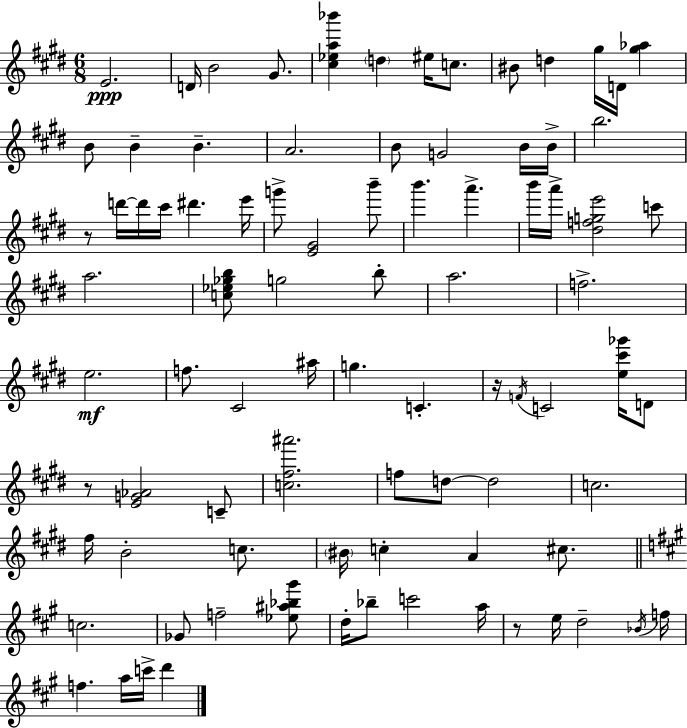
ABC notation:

X:1
T:
M:6/8
L:1/8
K:E
!ppp!E6 | =D/2 B4 G3/2 | [c_ea_b']2 =d2 ^e/2 =c3/2 | ^B =d2 g/2 =D/2 [g_a]2 |
B !tenuto!B2 !tenuto!B3 | A6 | B =G4 B/2 !accent!B/2 | b6 |
z =d'/2- =d'/2 c'/2 ^d'3 e'/2 | !accent!=g' [E^G]4 !tenuto!b' | b'3 !accent!a'3 | b'/2 !accent!a'/2 [d=f=ge']4 =c' |
a6 | [=c_e_gb] =g4 .b | a6 | !accent!=f6 |
!mf!e6 | =f3/2 C4 ^a/2 | =g3 .=C3 | z/2 {/=F/2} =C4 [e^c'_g']/2 =D |
z [E=G_A]4 !tenuto!=C | [=cf^a']6 | =f =d- =d4 | =c6 |
f/2 .B4 =c3/2 | ^B/2 .=c2 A2 ^c3/2 ||
K:A
=c6 | _G !tenuto!=f4 [_e^a_b^g'] | .d/2 !tenuto!_b =c'4 a/2 | z e/2 !tenuto!d4 {/_B/2} =f/2 |
=f3 a/2 !accent!=c'/2 d'2 |]